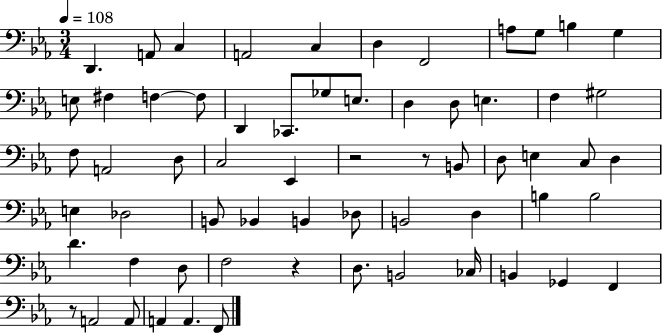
D2/q. A2/e C3/q A2/h C3/q D3/q F2/h A3/e G3/e B3/q G3/q E3/e F#3/q F3/q F3/e D2/q Cb2/e. Gb3/e E3/e. D3/q D3/e E3/q. F3/q G#3/h F3/e A2/h D3/e C3/h Eb2/q R/h R/e B2/e D3/e E3/q C3/e D3/q E3/q Db3/h B2/e Bb2/q B2/q Db3/e B2/h D3/q B3/q B3/h D4/q. F3/q D3/e F3/h R/q D3/e. B2/h Cb3/s B2/q Gb2/q F2/q R/e A2/h A2/e A2/q A2/q. F2/e